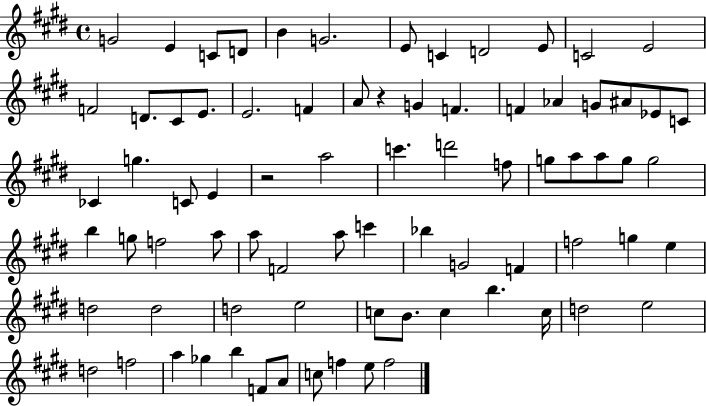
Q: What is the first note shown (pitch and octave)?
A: G4